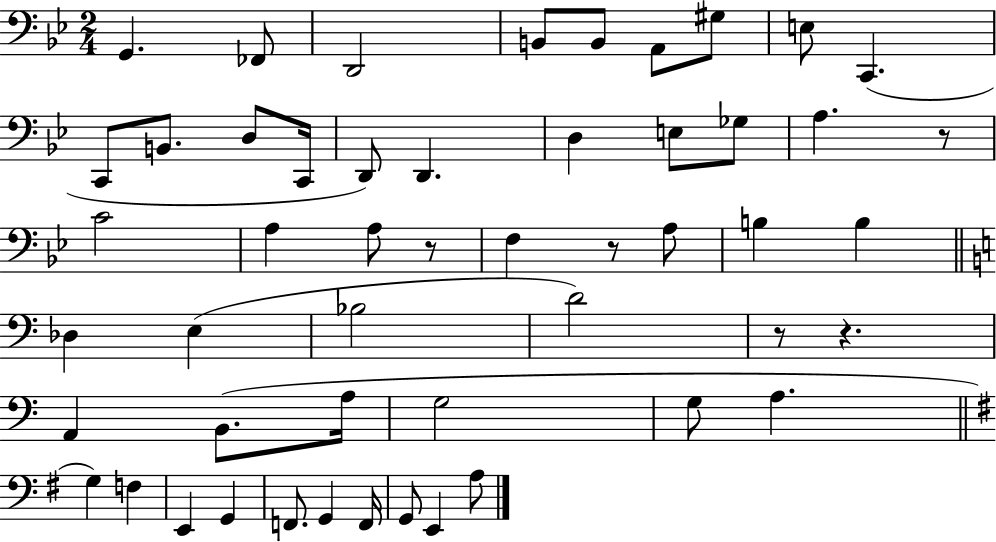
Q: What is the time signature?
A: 2/4